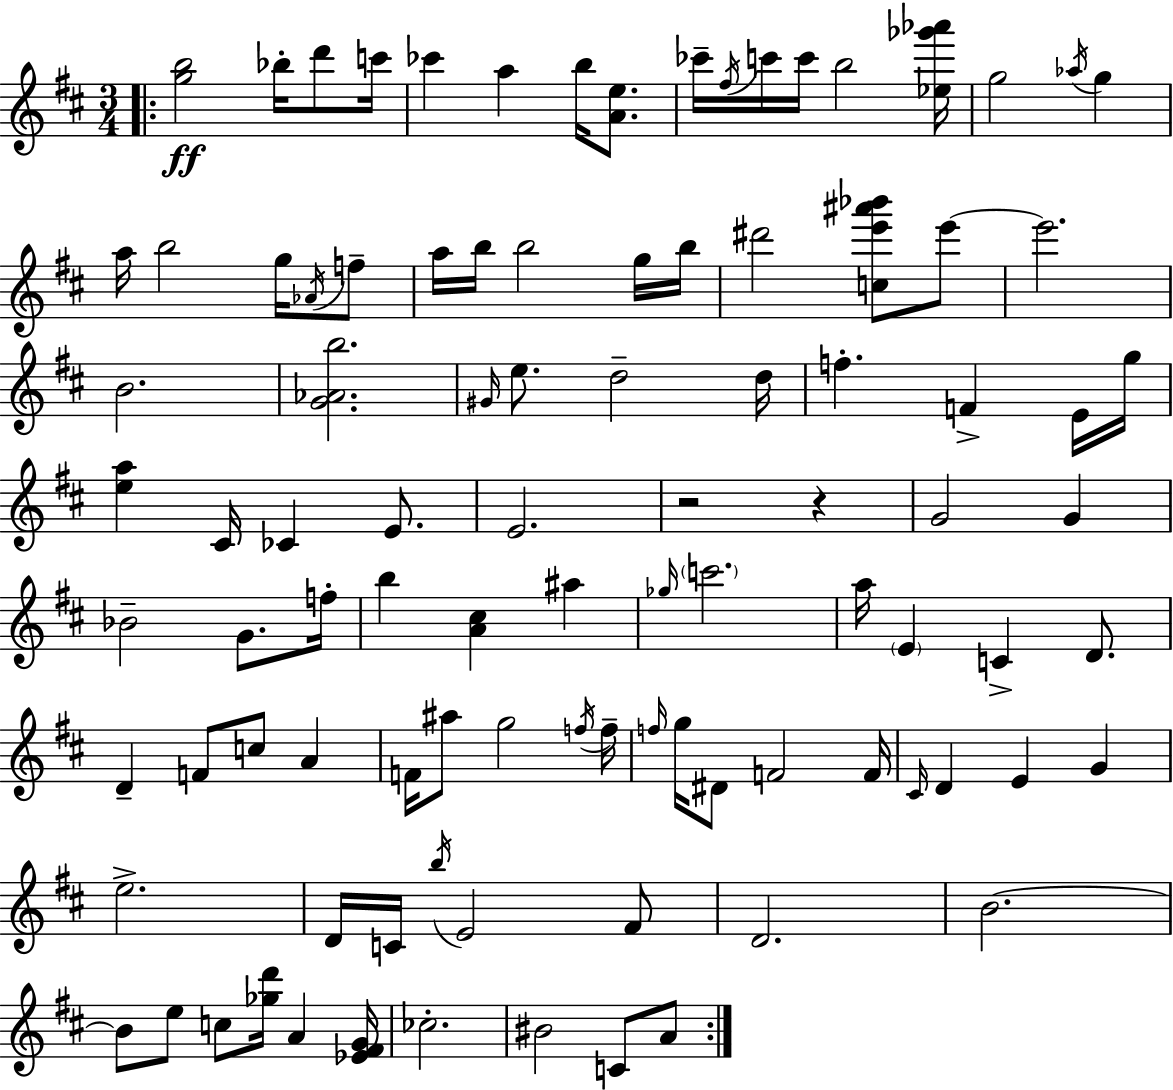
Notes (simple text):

[G5,B5]/h Bb5/s D6/e C6/s Cb6/q A5/q B5/s [A4,E5]/e. Cb6/s {F#5/s} C6/s C6/s B5/h [Eb5,Gb6,Ab6]/s G5/h {Ab5/s} G5/q A5/s B5/h G5/s {Ab4/s} F5/e A5/s B5/s B5/h G5/s B5/s D#6/h [C5,E6,A#6,Bb6]/e E6/e E6/h. B4/h. [G4,Ab4,B5]/h. {G#4/s} E5/e. D5/h D5/s F5/q. F4/q E4/s G5/s [E5,A5]/q C#4/s Cb4/q E4/e. E4/h. R/h R/q G4/h G4/q Bb4/h G4/e. F5/s B5/q [A4,C#5]/q A#5/q {Gb5/s} C6/h. A5/s E4/q C4/q D4/e. D4/q F4/e C5/e A4/q F4/s A#5/e G5/h {F5/s} F5/s {F5/s} G5/s D#4/e F4/h F4/s {C#4/s} D4/q E4/q G4/q E5/h. D4/s C4/s {B5/s} E4/h F#4/e D4/h. B4/h. B4/e E5/e C5/e [Gb5,D6]/s A4/q [Eb4,F#4,G4]/s Cb5/h. B#4/h C4/e A4/e